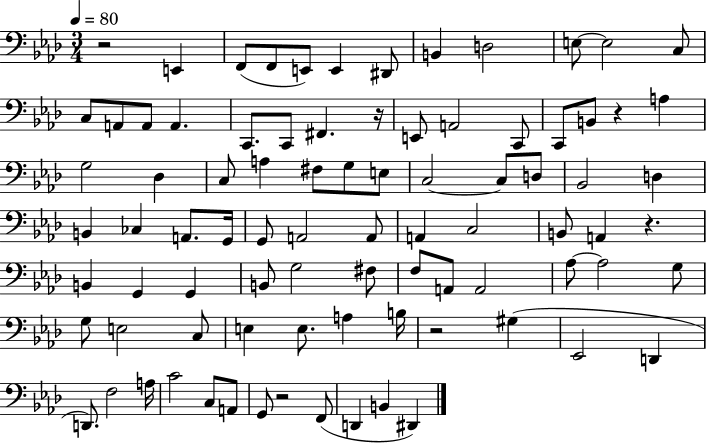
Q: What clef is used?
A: bass